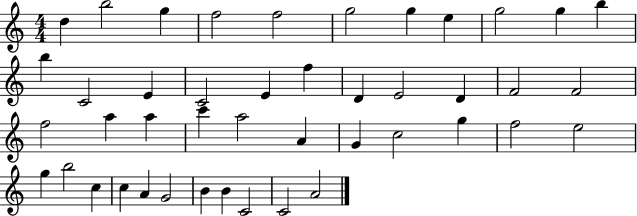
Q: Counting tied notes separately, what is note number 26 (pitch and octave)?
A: C6